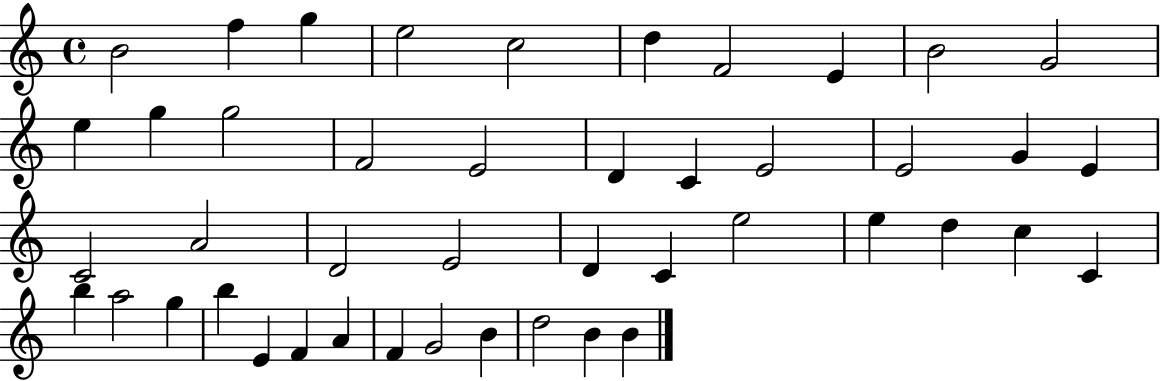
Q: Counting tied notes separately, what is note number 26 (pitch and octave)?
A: D4